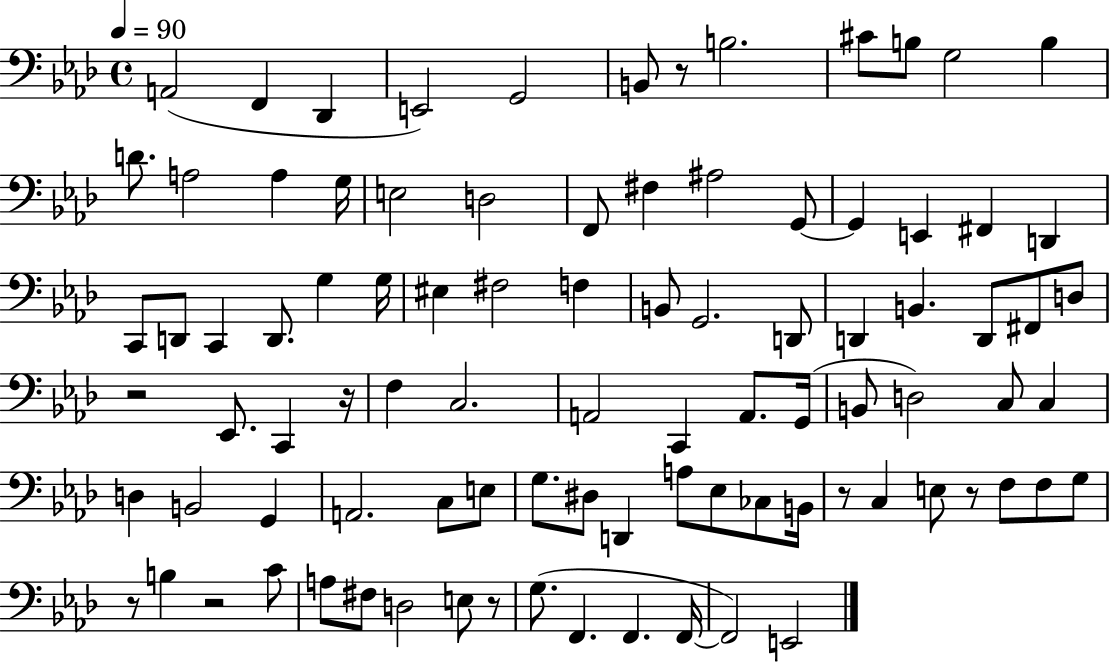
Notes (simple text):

A2/h F2/q Db2/q E2/h G2/h B2/e R/e B3/h. C#4/e B3/e G3/h B3/q D4/e. A3/h A3/q G3/s E3/h D3/h F2/e F#3/q A#3/h G2/e G2/q E2/q F#2/q D2/q C2/e D2/e C2/q D2/e. G3/q G3/s E#3/q F#3/h F3/q B2/e G2/h. D2/e D2/q B2/q. D2/e F#2/e D3/e R/h Eb2/e. C2/q R/s F3/q C3/h. A2/h C2/q A2/e. G2/s B2/e D3/h C3/e C3/q D3/q B2/h G2/q A2/h. C3/e E3/e G3/e. D#3/e D2/q A3/e Eb3/e Cb3/e B2/s R/e C3/q E3/e R/e F3/e F3/e G3/e R/e B3/q R/h C4/e A3/e F#3/e D3/h E3/e R/e G3/e. F2/q. F2/q. F2/s F2/h E2/h